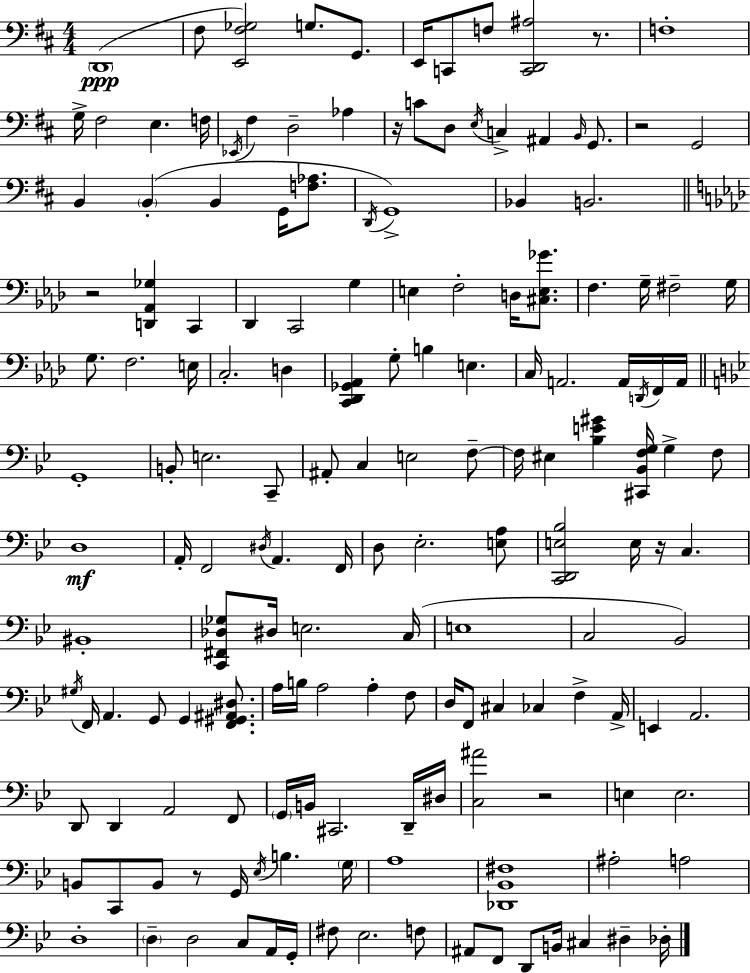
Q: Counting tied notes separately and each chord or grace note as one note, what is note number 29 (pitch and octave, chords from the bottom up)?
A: B2